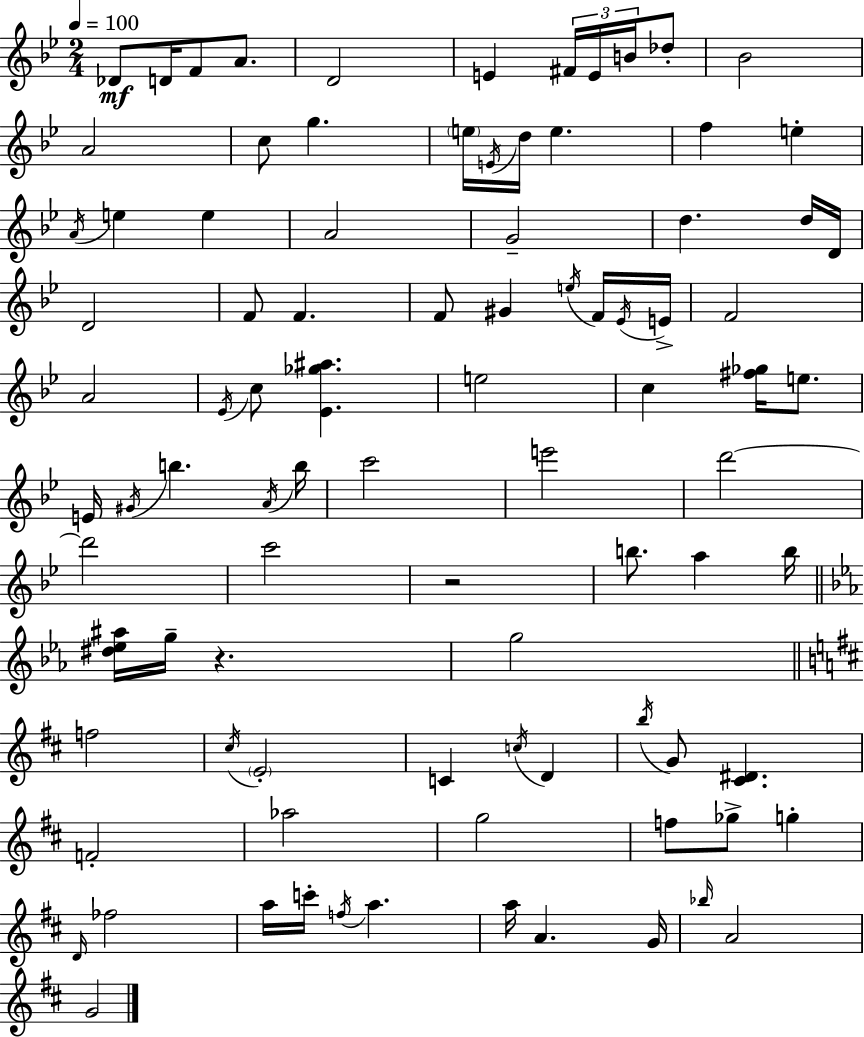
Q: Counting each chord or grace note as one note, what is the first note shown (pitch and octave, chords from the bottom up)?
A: Db4